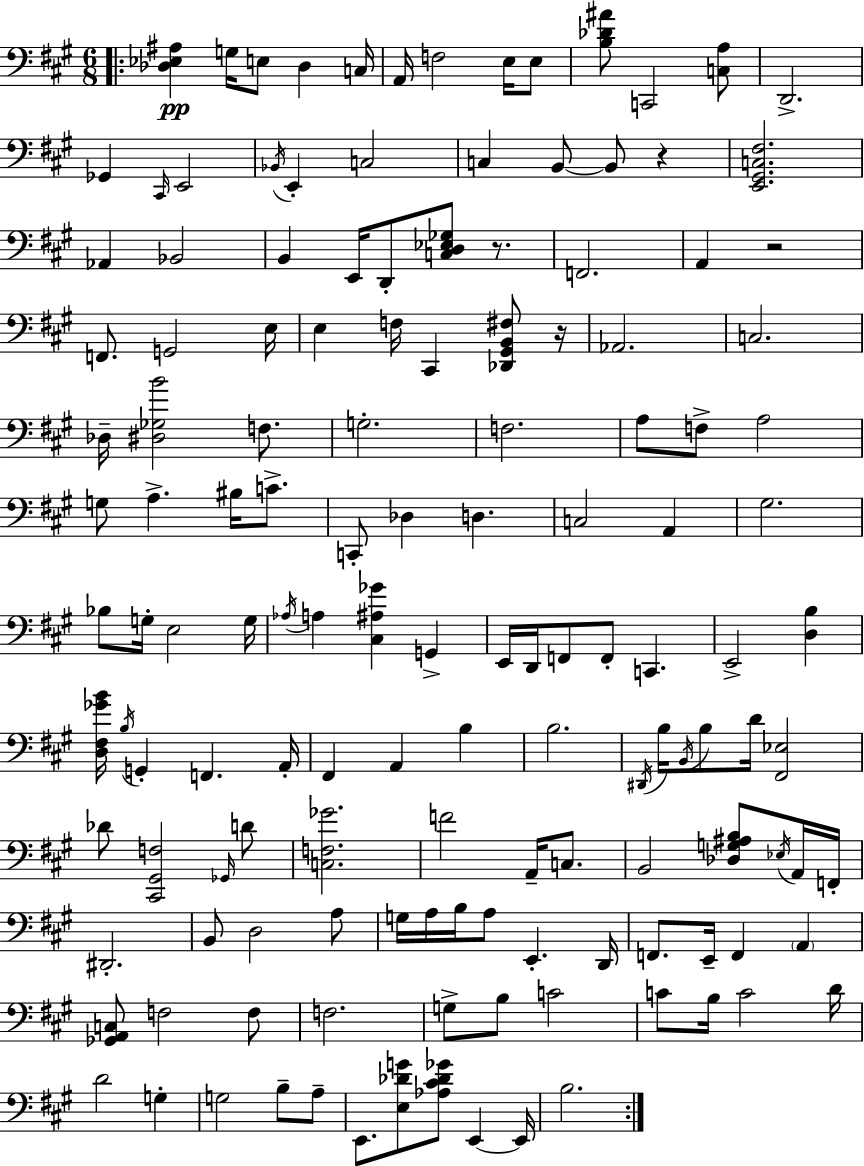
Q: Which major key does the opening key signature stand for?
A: A major